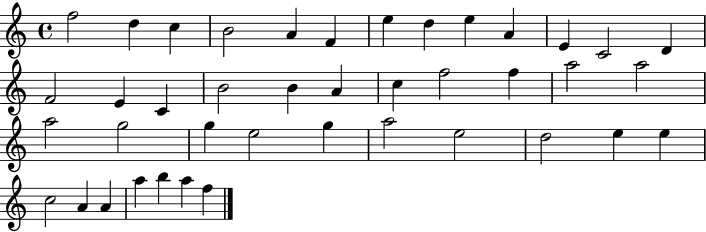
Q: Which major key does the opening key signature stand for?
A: C major